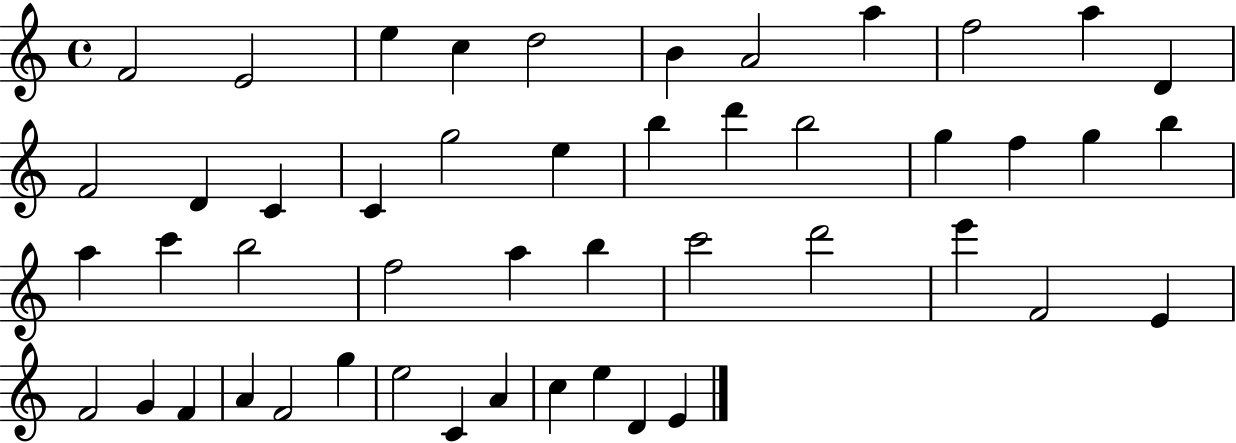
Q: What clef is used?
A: treble